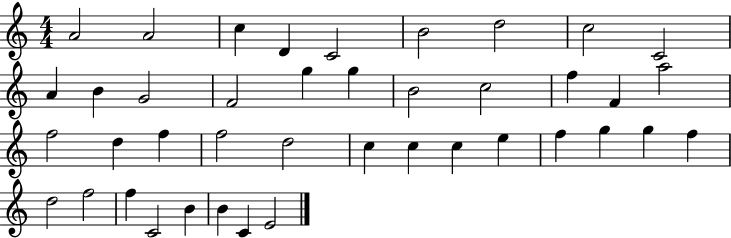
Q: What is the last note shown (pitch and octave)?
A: E4